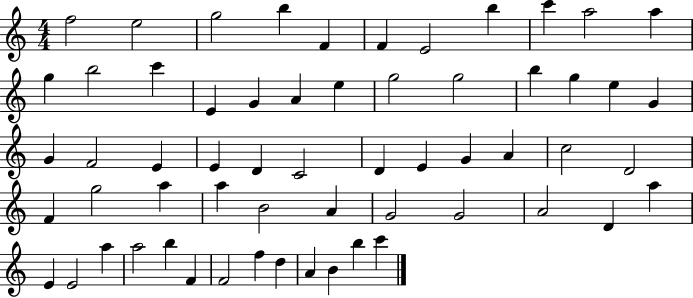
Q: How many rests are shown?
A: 0